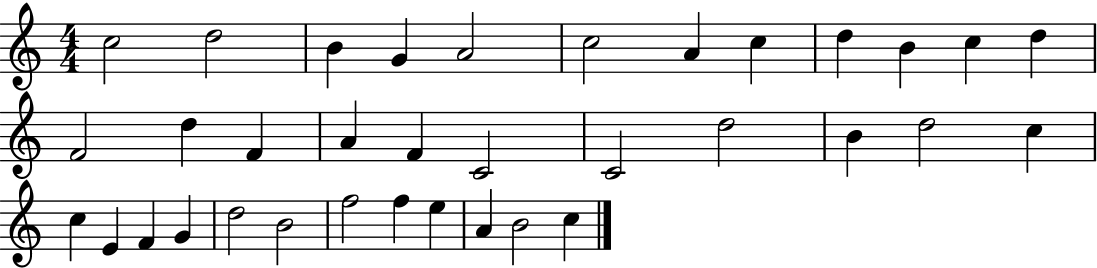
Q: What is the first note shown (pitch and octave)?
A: C5